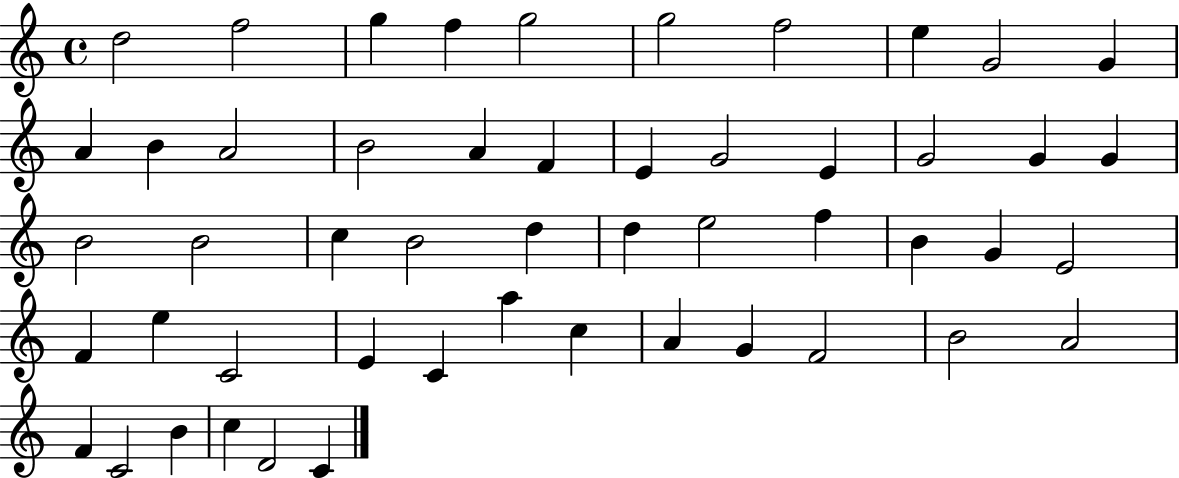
X:1
T:
M:C
L:1/8
K:C
d4 f4 | g2 f2 g4 | g4 f4 | e2 G4 G2 |
A2 B2 A4 | B4 A2 F2 | E2 G4 E2 | G4 G2 G2 |
B4 B4 | c2 B4 d2 | d2 e4 f2 | B2 G2 E4 |
F2 e2 C4 | E2 C2 a2 c2 | A2 G2 F4 | B4 A4 |
F2 C4 B2 | c2 D4 C2 |]